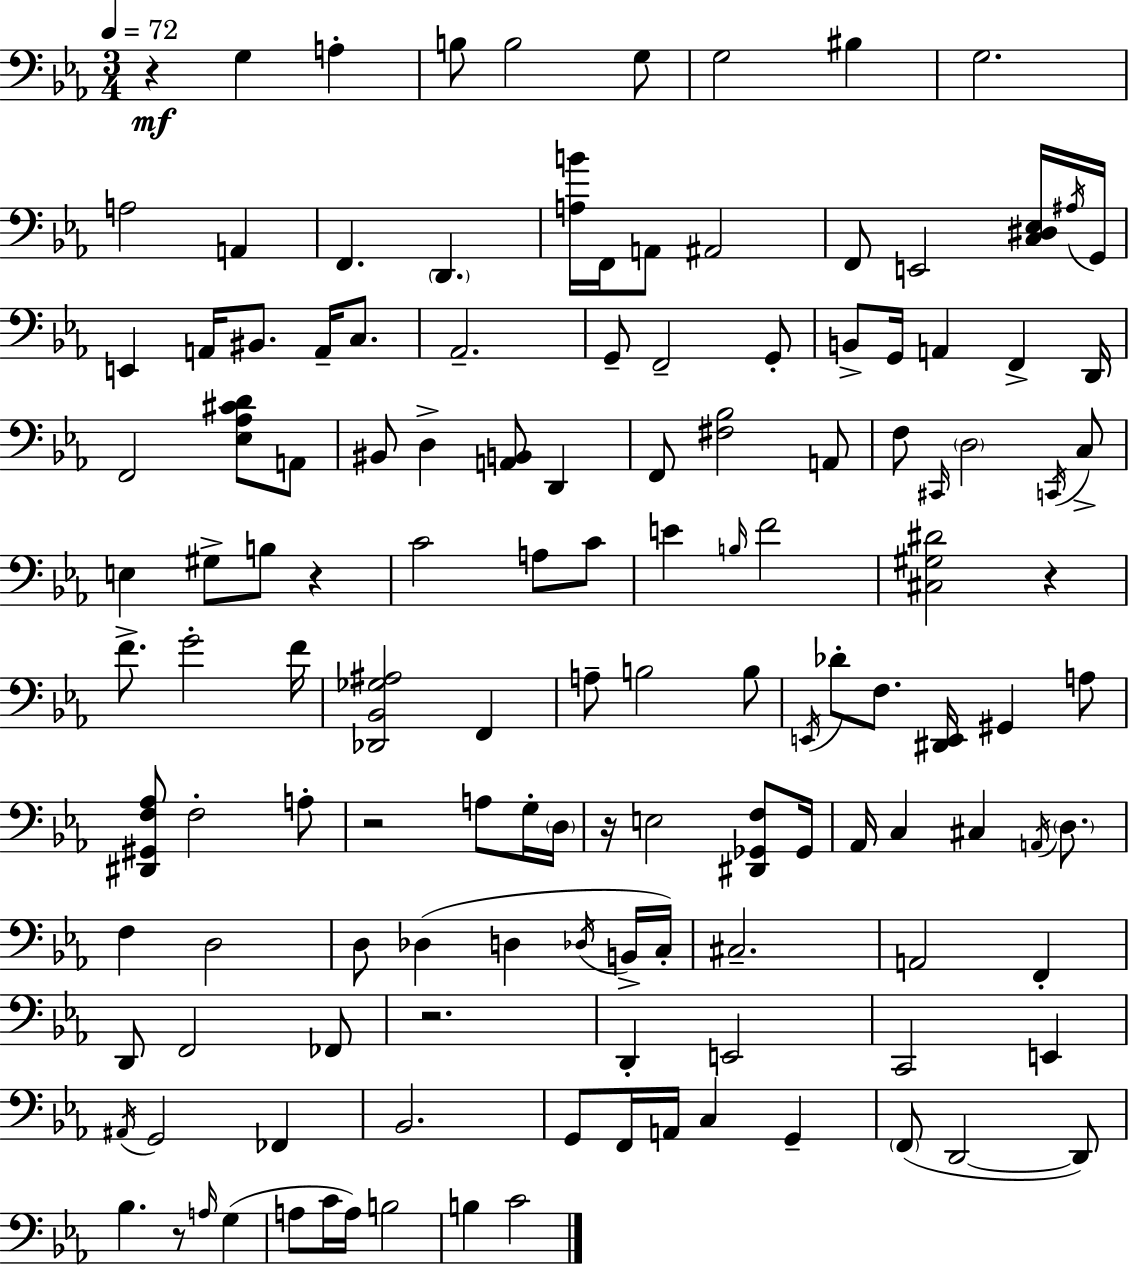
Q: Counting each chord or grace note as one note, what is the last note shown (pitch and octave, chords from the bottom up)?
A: C4